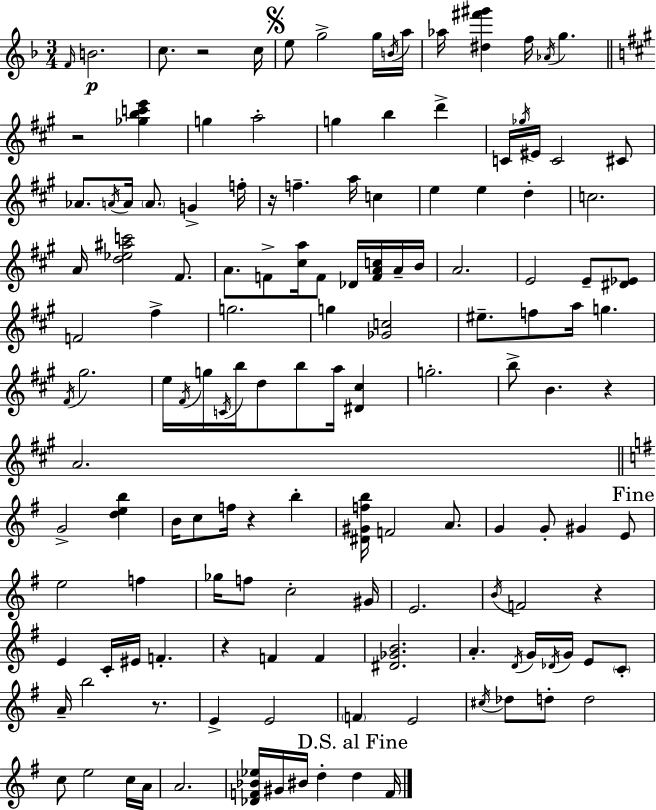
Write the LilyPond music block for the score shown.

{
  \clef treble
  \numericTimeSignature
  \time 3/4
  \key d \minor
  \grace { f'16 }\p b'2. | c''8. r2 c''16 | \mark \markup { \musicglyph "scripts.segno" } e''8 g''2-> g''16 \acciaccatura { b'16 } a''16 | aes''16 <dis'' fis''' gis'''>4 f''16 \acciaccatura { aes'16 } g''4. | \break \bar "||" \break \key a \major r2 <ges'' b'' c''' e'''>4 | g''4 a''2-. | g''4 b''4 d'''4-> | c'16 \acciaccatura { ges''16 } eis'16 c'2 cis'8 | \break aes'8. \acciaccatura { a'16 } a'16 \parenthesize a'8. g'4-> f''16-. | r16 f''4.-- a''16 c''4 | e''4 e''4 d''4-. | c''2. | \break a'16 <d'' ees'' ais'' c'''>2 fis'8. | a'8. f'8-> <cis'' a''>16 f'8 des'16 <f' a' c''>16 a'16-- b'16 | a'2. | e'2 e'8-- <dis' ees'>8 | \break f'2 fis''4-> | g''2. | g''4 <ges' c''>2 | eis''8.-- f''8 a''16 g''4. | \break \acciaccatura { fis'16 } gis''2. | e''16 \acciaccatura { fis'16 } g''16 \acciaccatura { c'16 } b''16 d''8 b''8 a''16 <dis' cis''>4 | g''2.-. | b''8-> b'4. r4 | \break a'2. | \bar "||" \break \key e \minor g'2-> <d'' e'' b''>4 | b'16 c''8 f''16 r4 b''4-. | <dis' gis' f'' b''>16 f'2 a'8. | g'4 g'8-. gis'4 e'8 | \break \once \override Score.RehearsalMark.break-visibility = #begin-of-line-invisible \once \override Score.RehearsalMark.self-alignment-X = #RIGHT \mark "Fine" e''2 f''4 | ges''16 f''8 c''2-. gis'16 | e'2. | \acciaccatura { b'16 } f'2 r4 | \break e'4 c'16-. eis'16 f'4.-. | r4 f'4 f'4 | <dis' ges' b'>2. | a'4.-. \acciaccatura { d'16 } g'16 \acciaccatura { des'16 } g'16 e'8 \parenthesize c'8-. | \break a'16-- b''2 r8. | e'4-> e'2 | \parenthesize f'4 e'2 | \acciaccatura { cis''16 } des''8 d''8-. d''2 | \break c''8 e''2 c''16 a'16 | a'2. | <des' f' bes' ees''>16 gis'16 bis'16 d''4-. d''4 f'16 | \once \override Score.RehearsalMark.break-visibility = #begin-of-line-invisible \once \override Score.RehearsalMark.self-alignment-X = #RIGHT \mark "D.S. al Fine" \bar "|."
}